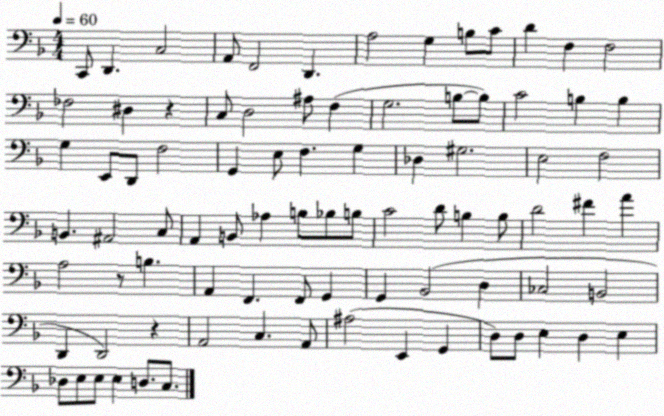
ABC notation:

X:1
T:
M:4/4
L:1/8
Q:1/4=60
K:F clef=bass
C,, D,,3 C,4 | A,, F,,4 D,,3 | A,4 G,2 =B, C | D2 F,2 F,4 |
_F,4 ^D,2 z2 | C, D,4 ^A, (F,2 | G,6 =B,- =B,) | C4 =B,2 =B,2 |
G,2 E,, D,, F,4 | G,,2 E, F,3 G,2 | _D,2 ^G,6 | E,4 F,4 |
=B,,3 ^A,,4 C, | A,,2 =B,, _A,2 =B, _B, =B, | C4 D =B,2 =B, | D4 ^F2 A2 |
A,4 z =B,3 | A,,2 F,,3 F,, G,,2 | G,,2 (B,,4 D,2 | _C,4 =B,,4 |
D,,2 D,,4) z2 | A,,4 C,3 A,, | (^A,4 E,,2 G,,2 | D,) D, E,2 D,2 E,2 |
_D, E, E, E,2 =D,3/2 C,3/2 |]